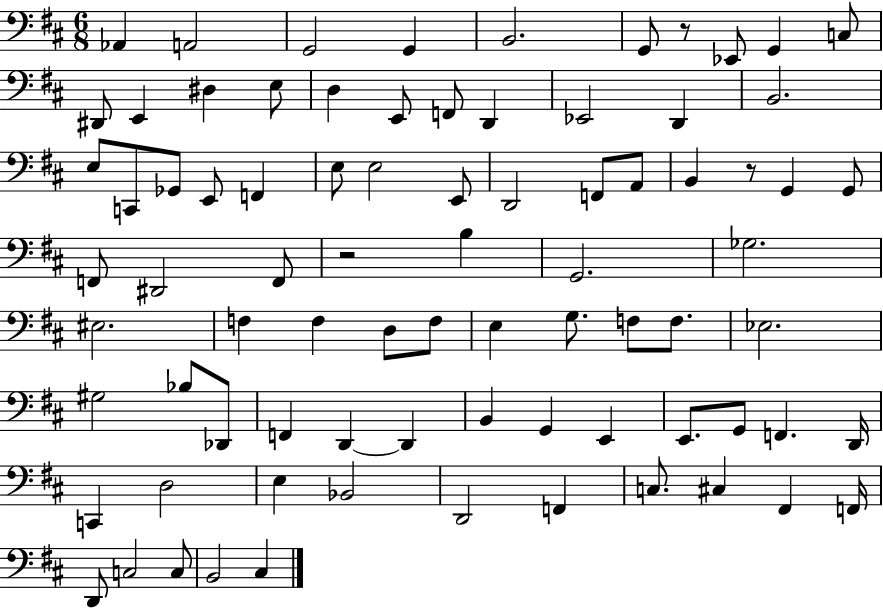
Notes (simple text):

Ab2/q A2/h G2/h G2/q B2/h. G2/e R/e Eb2/e G2/q C3/e D#2/e E2/q D#3/q E3/e D3/q E2/e F2/e D2/q Eb2/h D2/q B2/h. E3/e C2/e Gb2/e E2/e F2/q E3/e E3/h E2/e D2/h F2/e A2/e B2/q R/e G2/q G2/e F2/e D#2/h F2/e R/h B3/q G2/h. Gb3/h. E#3/h. F3/q F3/q D3/e F3/e E3/q G3/e. F3/e F3/e. Eb3/h. G#3/h Bb3/e Db2/e F2/q D2/q D2/q B2/q G2/q E2/q E2/e. G2/e F2/q. D2/s C2/q D3/h E3/q Bb2/h D2/h F2/q C3/e. C#3/q F#2/q F2/s D2/e C3/h C3/e B2/h C#3/q